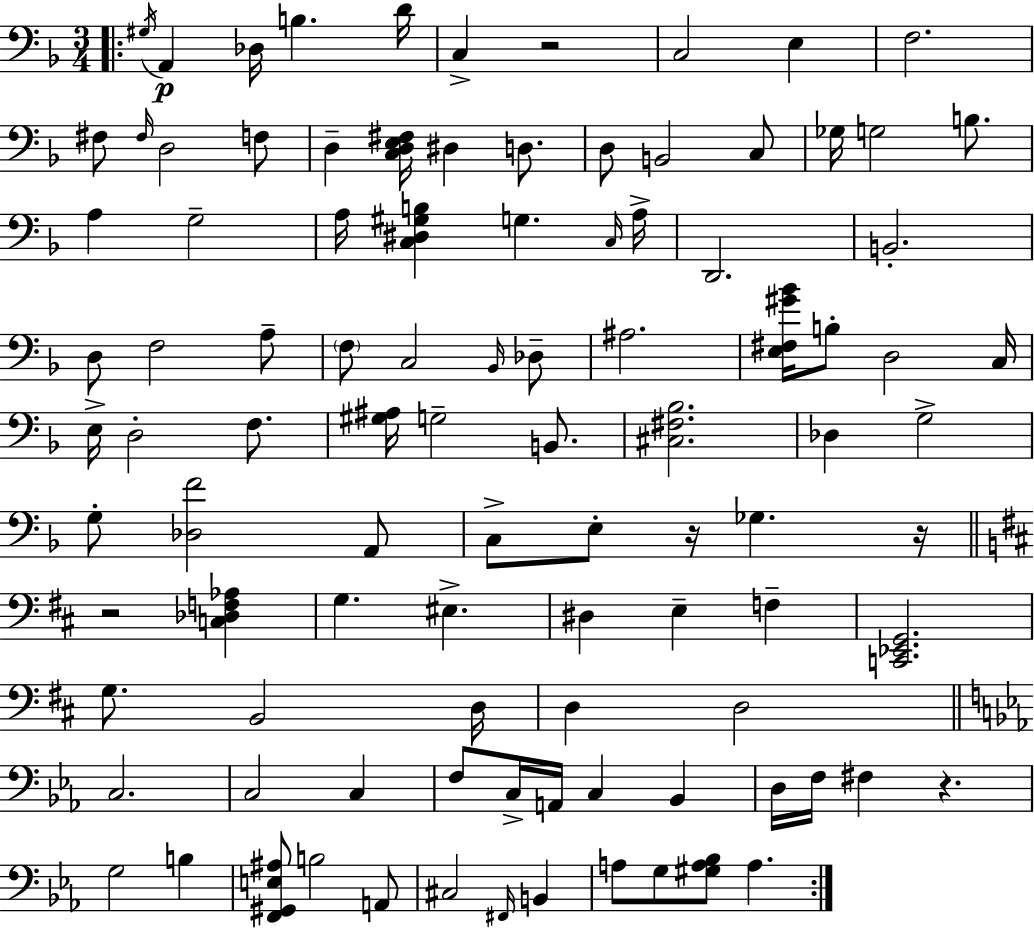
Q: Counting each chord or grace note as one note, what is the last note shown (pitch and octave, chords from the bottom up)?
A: A3